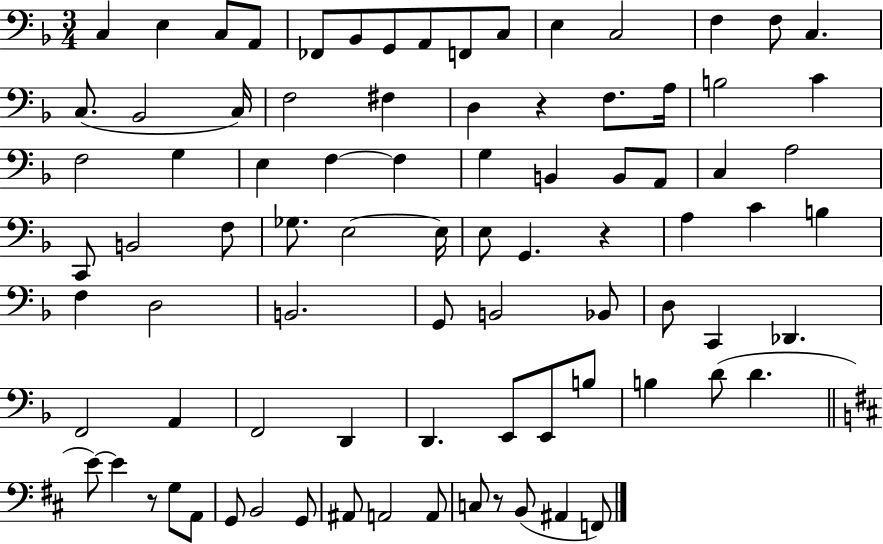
{
  \clef bass
  \numericTimeSignature
  \time 3/4
  \key f \major
  c4 e4 c8 a,8 | fes,8 bes,8 g,8 a,8 f,8 c8 | e4 c2 | f4 f8 c4. | \break c8.( bes,2 c16) | f2 fis4 | d4 r4 f8. a16 | b2 c'4 | \break f2 g4 | e4 f4~ f4 | g4 b,4 b,8 a,8 | c4 a2 | \break c,8 b,2 f8 | ges8. e2~ e16 | e8 g,4. r4 | a4 c'4 b4 | \break f4 d2 | b,2. | g,8 b,2 bes,8 | d8 c,4 des,4. | \break f,2 a,4 | f,2 d,4 | d,4. e,8 e,8 b8 | b4 d'8( d'4. | \break \bar "||" \break \key d \major e'8~) e'4 r8 g8 a,8 | g,8 b,2 g,8 | ais,8 a,2 a,8 | c8 r8 b,8( ais,4 f,8) | \break \bar "|."
}